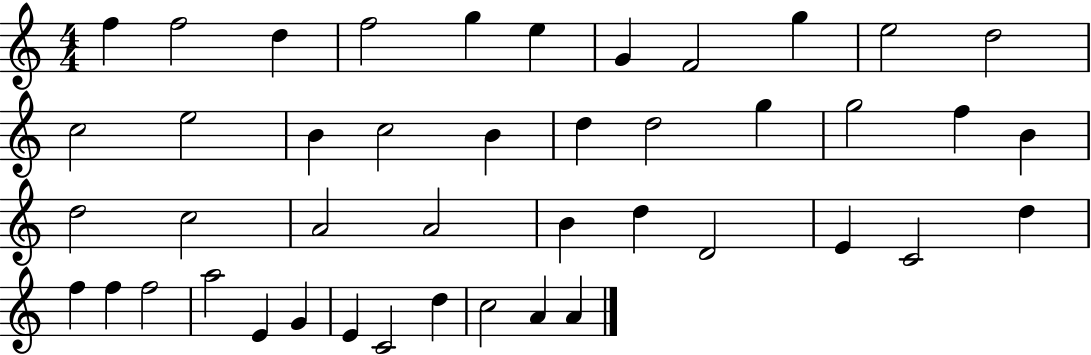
F5/q F5/h D5/q F5/h G5/q E5/q G4/q F4/h G5/q E5/h D5/h C5/h E5/h B4/q C5/h B4/q D5/q D5/h G5/q G5/h F5/q B4/q D5/h C5/h A4/h A4/h B4/q D5/q D4/h E4/q C4/h D5/q F5/q F5/q F5/h A5/h E4/q G4/q E4/q C4/h D5/q C5/h A4/q A4/q